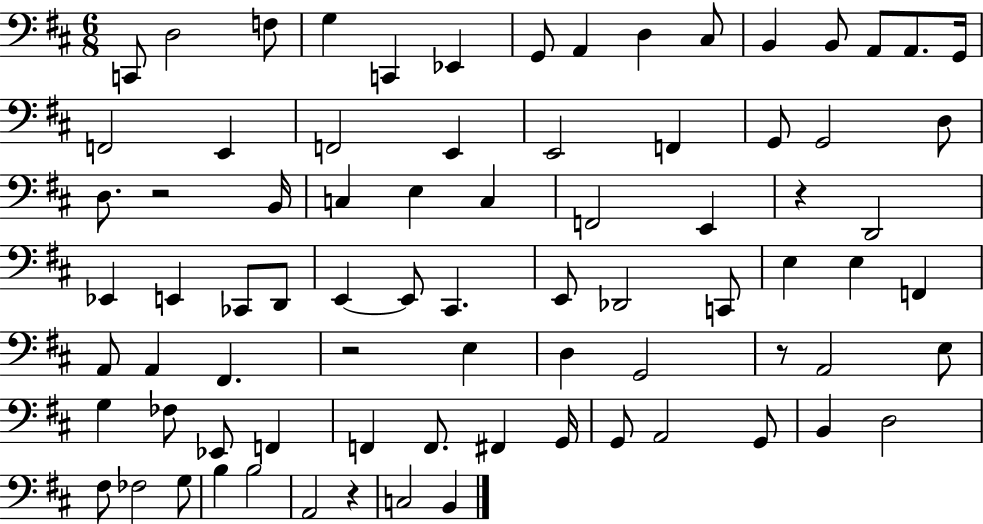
{
  \clef bass
  \numericTimeSignature
  \time 6/8
  \key d \major
  c,8 d2 f8 | g4 c,4 ees,4 | g,8 a,4 d4 cis8 | b,4 b,8 a,8 a,8. g,16 | \break f,2 e,4 | f,2 e,4 | e,2 f,4 | g,8 g,2 d8 | \break d8. r2 b,16 | c4 e4 c4 | f,2 e,4 | r4 d,2 | \break ees,4 e,4 ces,8 d,8 | e,4~ e,8 cis,4. | e,8 des,2 c,8 | e4 e4 f,4 | \break a,8 a,4 fis,4. | r2 e4 | d4 g,2 | r8 a,2 e8 | \break g4 fes8 ees,8 f,4 | f,4 f,8. fis,4 g,16 | g,8 a,2 g,8 | b,4 d2 | \break fis8 fes2 g8 | b4 b2 | a,2 r4 | c2 b,4 | \break \bar "|."
}